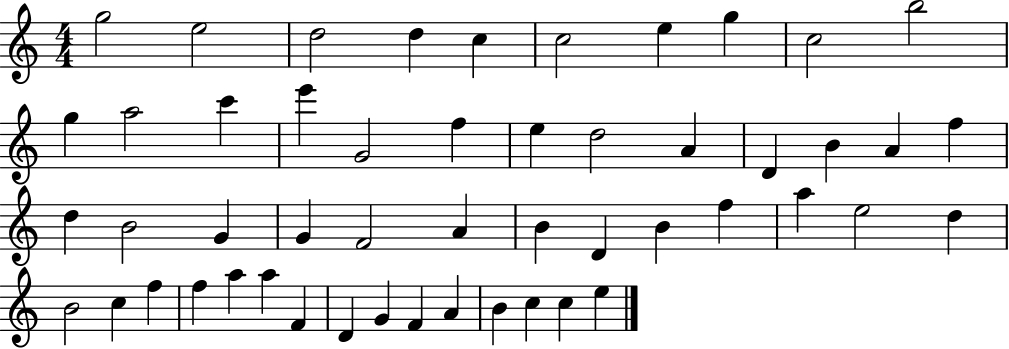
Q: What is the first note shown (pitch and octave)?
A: G5